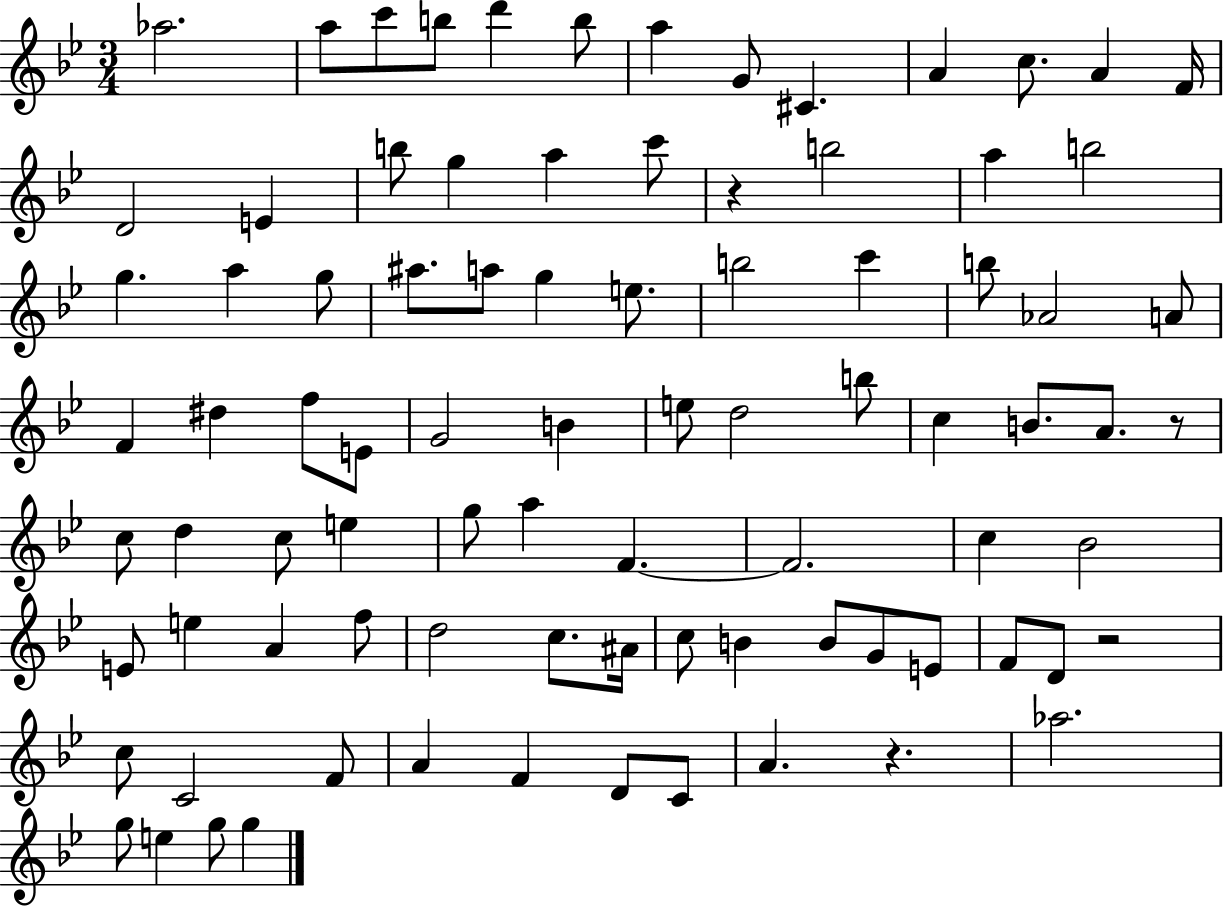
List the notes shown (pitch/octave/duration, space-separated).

Ab5/h. A5/e C6/e B5/e D6/q B5/e A5/q G4/e C#4/q. A4/q C5/e. A4/q F4/s D4/h E4/q B5/e G5/q A5/q C6/e R/q B5/h A5/q B5/h G5/q. A5/q G5/e A#5/e. A5/e G5/q E5/e. B5/h C6/q B5/e Ab4/h A4/e F4/q D#5/q F5/e E4/e G4/h B4/q E5/e D5/h B5/e C5/q B4/e. A4/e. R/e C5/e D5/q C5/e E5/q G5/e A5/q F4/q. F4/h. C5/q Bb4/h E4/e E5/q A4/q F5/e D5/h C5/e. A#4/s C5/e B4/q B4/e G4/e E4/e F4/e D4/e R/h C5/e C4/h F4/e A4/q F4/q D4/e C4/e A4/q. R/q. Ab5/h. G5/e E5/q G5/e G5/q